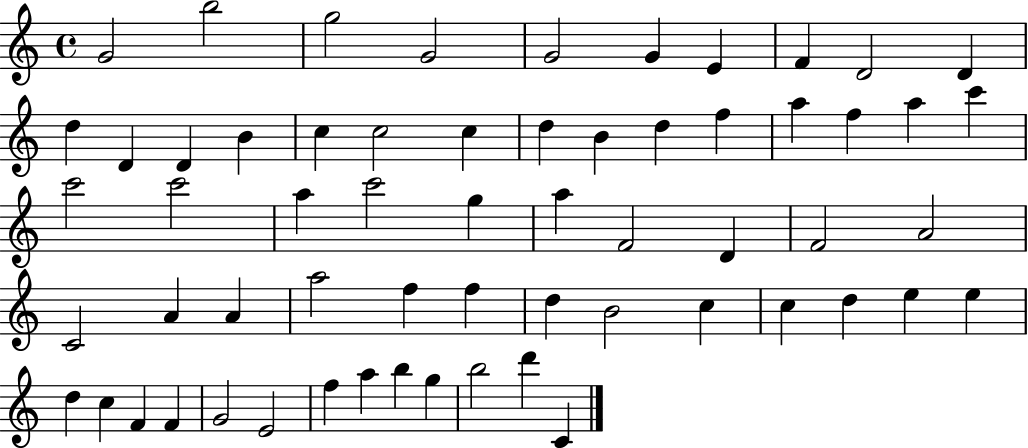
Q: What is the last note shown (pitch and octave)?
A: C4